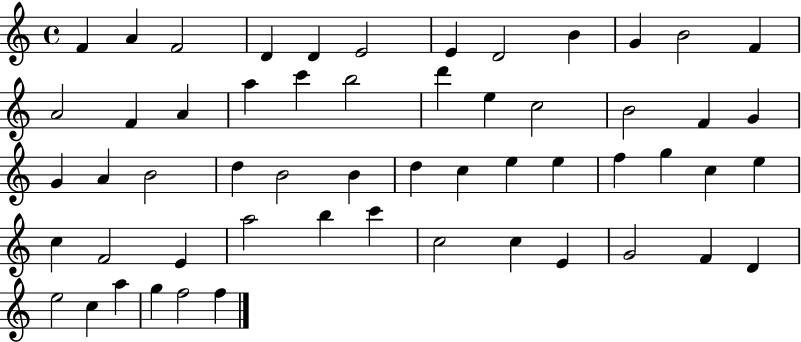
{
  \clef treble
  \time 4/4
  \defaultTimeSignature
  \key c \major
  f'4 a'4 f'2 | d'4 d'4 e'2 | e'4 d'2 b'4 | g'4 b'2 f'4 | \break a'2 f'4 a'4 | a''4 c'''4 b''2 | d'''4 e''4 c''2 | b'2 f'4 g'4 | \break g'4 a'4 b'2 | d''4 b'2 b'4 | d''4 c''4 e''4 e''4 | f''4 g''4 c''4 e''4 | \break c''4 f'2 e'4 | a''2 b''4 c'''4 | c''2 c''4 e'4 | g'2 f'4 d'4 | \break e''2 c''4 a''4 | g''4 f''2 f''4 | \bar "|."
}